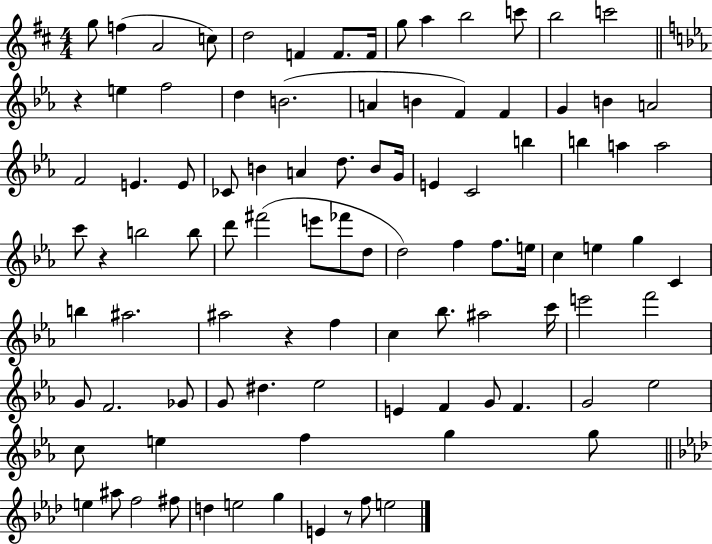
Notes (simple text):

G5/e F5/q A4/h C5/e D5/h F4/q F4/e. F4/s G5/e A5/q B5/h C6/e B5/h C6/h R/q E5/q F5/h D5/q B4/h. A4/q B4/q F4/q F4/q G4/q B4/q A4/h F4/h E4/q. E4/e Cb4/e B4/q A4/q D5/e. B4/e G4/s E4/q C4/h B5/q B5/q A5/q A5/h C6/e R/q B5/h B5/e D6/e F#6/h E6/e Fb6/e D5/e D5/h F5/q F5/e. E5/s C5/q E5/q G5/q C4/q B5/q A#5/h. A#5/h R/q F5/q C5/q Bb5/e. A#5/h C6/s E6/h F6/h G4/e F4/h. Gb4/e G4/e D#5/q. Eb5/h E4/q F4/q G4/e F4/q. G4/h Eb5/h C5/e E5/q F5/q G5/q G5/e E5/q A#5/e F5/h F#5/e D5/q E5/h G5/q E4/q R/e F5/e E5/h